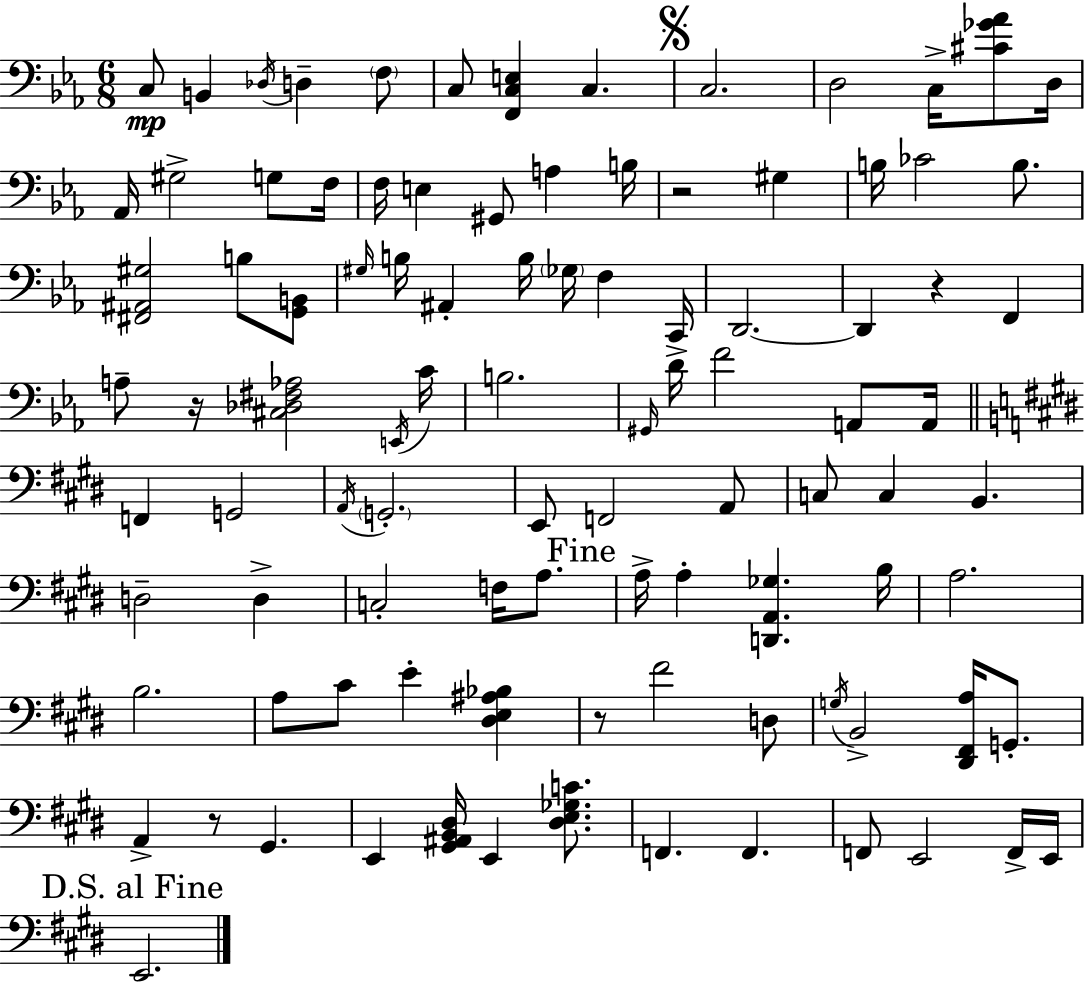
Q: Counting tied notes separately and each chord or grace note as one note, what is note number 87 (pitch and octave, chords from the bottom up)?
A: F2